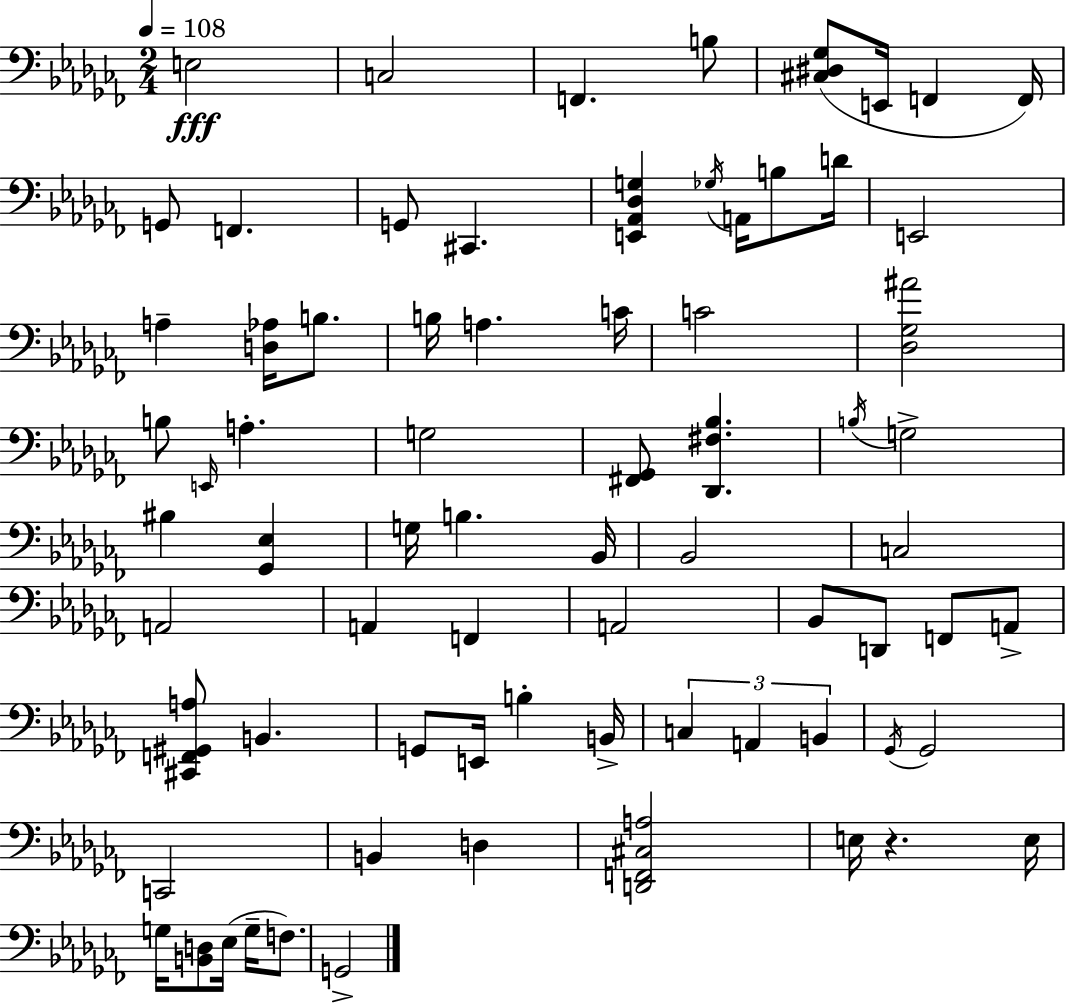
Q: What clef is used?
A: bass